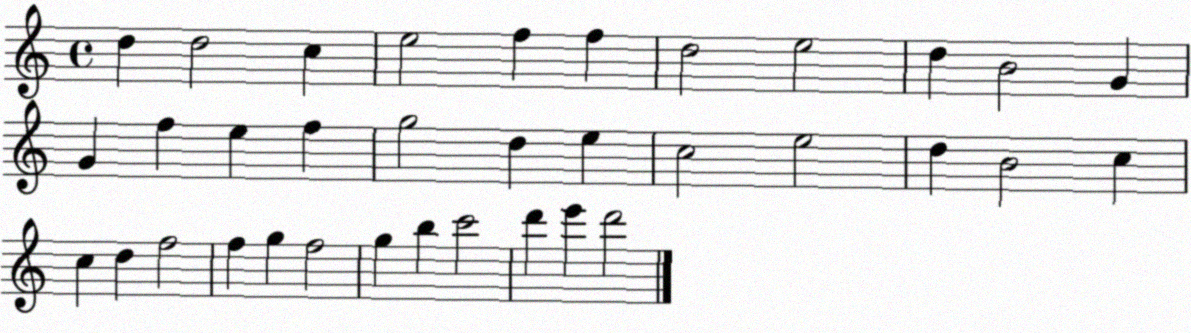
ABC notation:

X:1
T:
M:C
L:1/8
K:C
d2 d4 c2 | e4 f2 f2 | d4 e4 | d2 B4 G2 |
G2 f2 e2 f2 | g4 d2 e2 | c4 e4 | d2 B4 c2 |
c2 d2 f4 | f2 g2 f4 | g2 b2 c'4 | d'2 e'2 d'4 |]